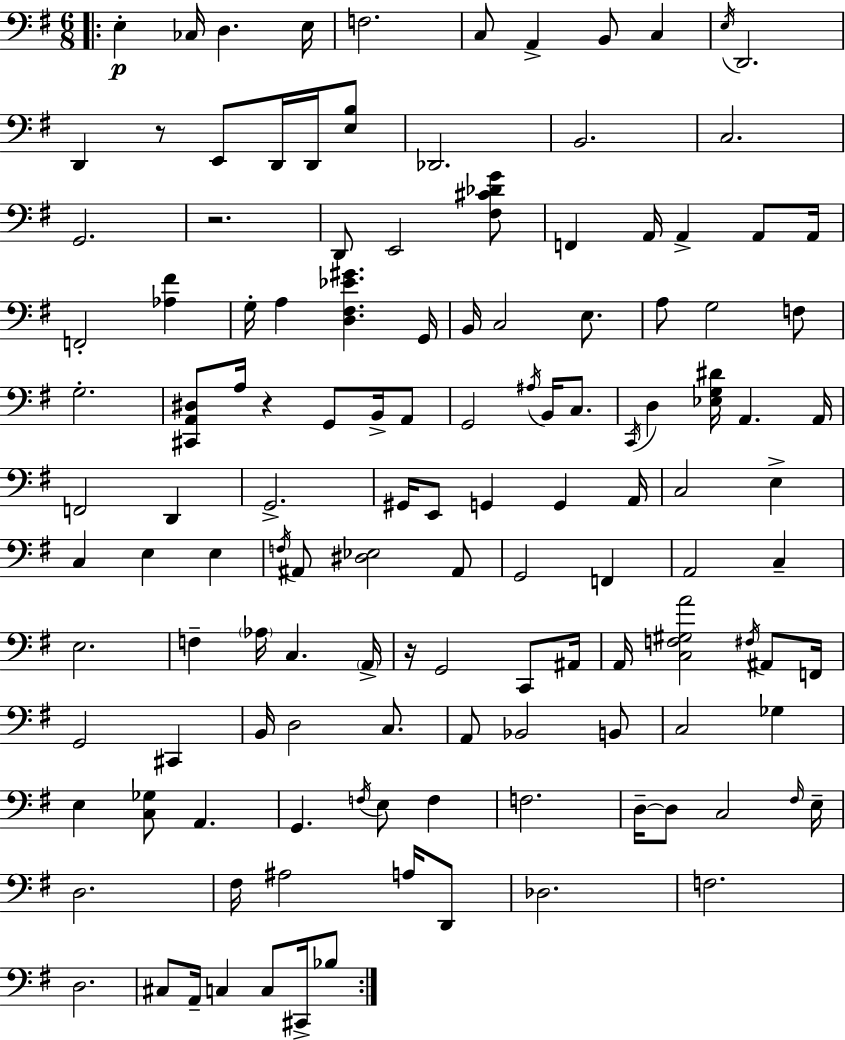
E3/q Cb3/s D3/q. E3/s F3/h. C3/e A2/q B2/e C3/q {E3/s} D2/h. D2/q R/e E2/e D2/s D2/s [E3,B3]/e Db2/h. B2/h. C3/h. G2/h. R/h. D2/e E2/h [F#3,C#4,Db4,G4]/e F2/q A2/s A2/q A2/e A2/s F2/h [Ab3,F#4]/q G3/s A3/q [D3,F#3,Eb4,G#4]/q. G2/s B2/s C3/h E3/e. A3/e G3/h F3/e G3/h. [C#2,A2,D#3]/e A3/s R/q G2/e B2/s A2/e G2/h {A#3/s} B2/s C3/e. {C2/s} D3/q [Eb3,G3,D#4]/s A2/q. A2/s F2/h D2/q G2/h. G#2/s E2/e G2/q G2/q A2/s C3/h E3/q C3/q E3/q E3/q {F3/s} A#2/e [D#3,Eb3]/h A#2/e G2/h F2/q A2/h C3/q E3/h. F3/q Ab3/s C3/q. A2/s R/s G2/h C2/e A#2/s A2/s [C3,F3,G#3,A4]/h {F#3/s} A#2/e F2/s G2/h C#2/q B2/s D3/h C3/e. A2/e Bb2/h B2/e C3/h Gb3/q E3/q [C3,Gb3]/e A2/q. G2/q. {F3/s} E3/e F3/q F3/h. D3/s D3/e C3/h {F#3/s} E3/s D3/h. F#3/s A#3/h A3/s D2/e Db3/h. F3/h. D3/h. C#3/e A2/s C3/q C3/e C#2/s Bb3/e